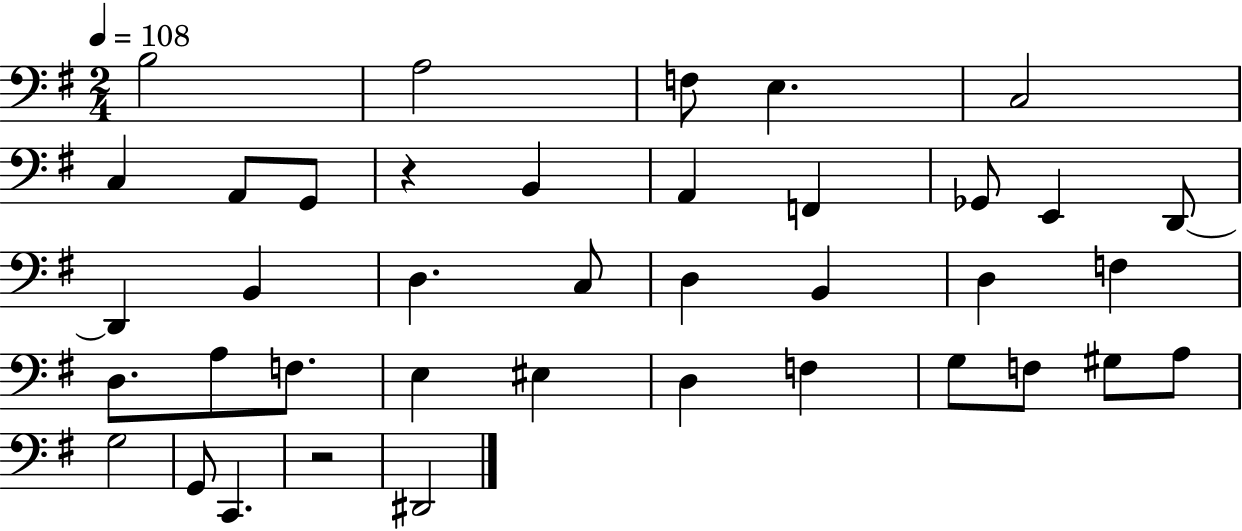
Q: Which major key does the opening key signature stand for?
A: G major